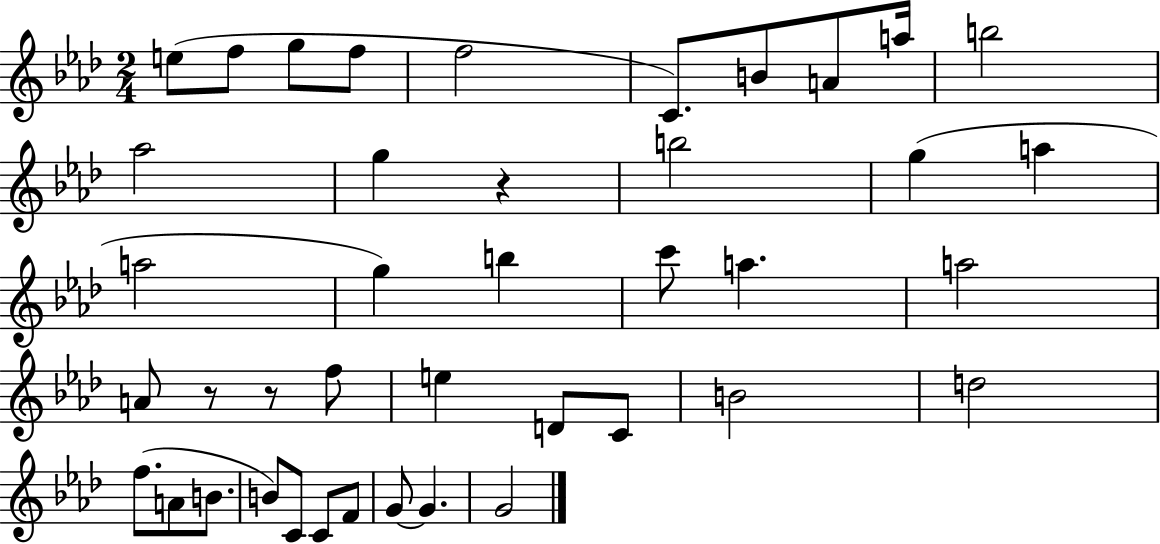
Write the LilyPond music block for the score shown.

{
  \clef treble
  \numericTimeSignature
  \time 2/4
  \key aes \major
  e''8( f''8 g''8 f''8 | f''2 | c'8.) b'8 a'8 a''16 | b''2 | \break aes''2 | g''4 r4 | b''2 | g''4( a''4 | \break a''2 | g''4) b''4 | c'''8 a''4. | a''2 | \break a'8 r8 r8 f''8 | e''4 d'8 c'8 | b'2 | d''2 | \break f''8.( a'8 b'8. | b'8) c'8 c'8 f'8 | g'8~ g'4. | g'2 | \break \bar "|."
}